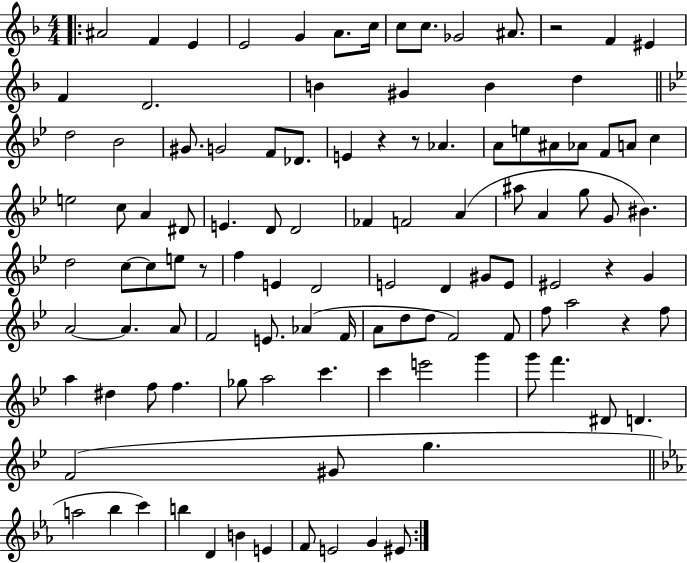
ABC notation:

X:1
T:
M:4/4
L:1/8
K:F
|: ^A4 F2 E2 | E4 G2 A3/2 c/2 | c c3/2 _G4 ^A3/2 | z4 F2 ^E2 |
F2 D6 | =B2 ^G2 =B2 d2 ||
K:Bb
d4 B4 | ^G3/2 =G4 F _D3/2 | =E2 z2 z _A3 | A =e ^A _A F =A c2 |
=e4 c A2 ^D | =E3 D D4 | _F2 =F4 (A2 | ^a =A2 g G ^B3) |
d4 c- c =e z | f2 =E2 D4 | =E4 D2 ^G =E | ^E4 z2 G2 |
A4- A3 A | F4 =E3/2 (_A2 F/2 | A d d F4) F | f a4 z2 f |
a2 ^d2 f f3 | _g a4 c'3 | c'2 =e'4 g'2 | g' f'3 ^D =D3 |
(F4 ^G =g3 ||
K:Eb
=a4 b2 c'2) | =b2 D2 =B2 =E2 | F =E4 G2 ^E :|